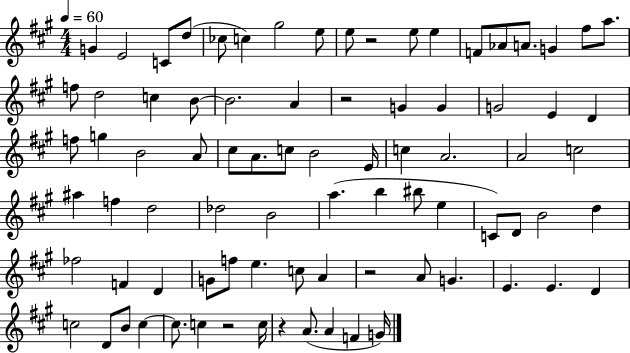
{
  \clef treble
  \numericTimeSignature
  \time 4/4
  \key a \major
  \tempo 4 = 60
  g'4 e'2 c'8 d''8( | ces''8 c''4) gis''2 e''8 | e''8 r2 e''8 e''4 | f'8 aes'8 a'8. g'4 fis''8 a''8. | \break f''8 d''2 c''4 b'8~ | b'2. a'4 | r2 g'4 g'4 | g'2 e'4 d'4 | \break f''8 g''4 b'2 a'8 | cis''8 a'8. c''8 b'2 e'16 | c''4 a'2. | a'2 c''2 | \break ais''4 f''4 d''2 | des''2 b'2 | a''4.( b''4 bis''8 e''4 | c'8) d'8 b'2 d''4 | \break fes''2 f'4 d'4 | g'8 f''8 e''4. c''8 a'4 | r2 a'8 g'4. | e'4. e'4. d'4 | \break c''2 d'8 b'8 c''4~ | c''8. c''4 r2 c''16 | r4 a'8.( a'4 f'4 g'16) | \bar "|."
}